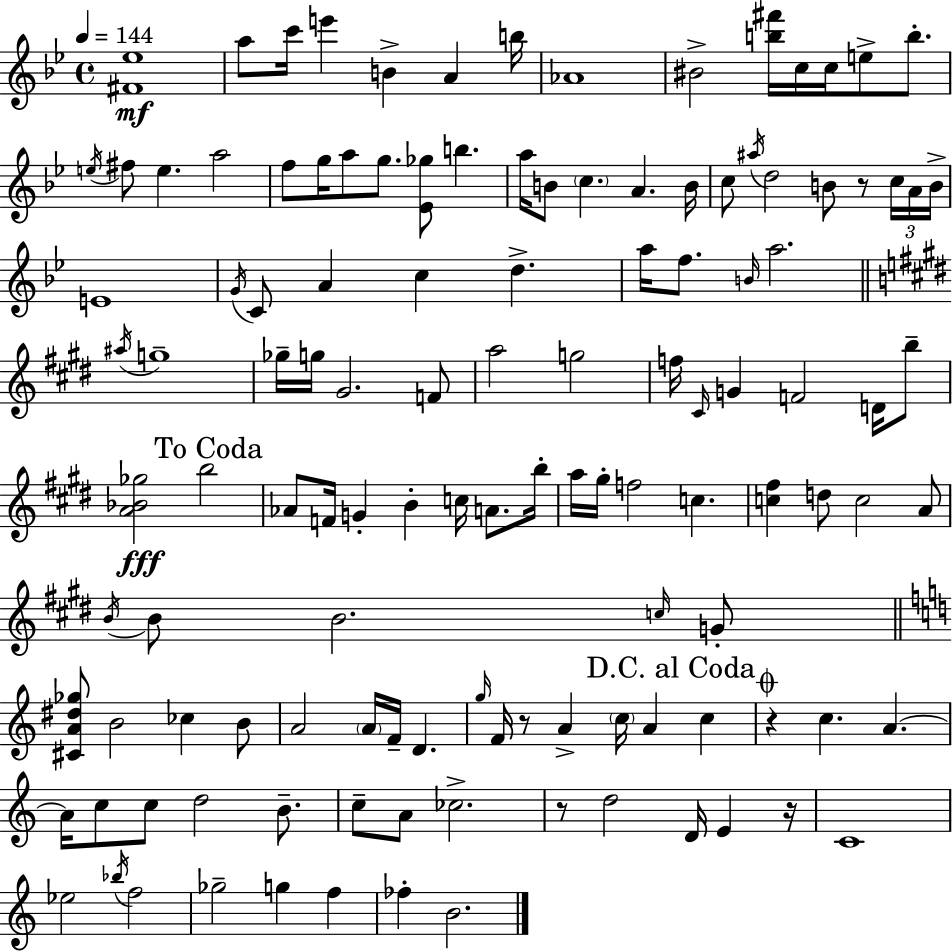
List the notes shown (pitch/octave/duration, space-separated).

[F#4,Eb5]/w A5/e C6/s E6/q B4/q A4/q B5/s Ab4/w B#4/h [B5,F#6]/s C5/s C5/s E5/e B5/e. {E5/s} F#5/e E5/q. A5/h F5/e G5/s A5/e G5/e. [Eb4,Gb5]/e B5/q. A5/s B4/e C5/q. A4/q. B4/s C5/e {A#5/s} D5/h B4/e R/e 3(C5/s A4/s B4/s) E4/w {G4/s} C4/e A4/q C5/q D5/q. A5/s F5/e. {B4/s} A5/h. {A#5/s} G5/w Gb5/s G5/s G#4/h. F4/e A5/h G5/h F5/s {C#4/s} G4/q F4/h D4/s B5/e [A4,Bb4,Gb5]/h B5/h Ab4/e F4/s G4/q B4/q C5/s A4/e. B5/s A5/s G#5/s F5/h C5/q. [C5,F#5]/q D5/e C5/h A4/e {B4/s} B4/e B4/h. {C5/s} G4/e [C#4,A4,D#5,Gb5]/e B4/h Cb5/q B4/e A4/h A4/s F4/s D4/q. {G5/s} F4/s R/e A4/q C5/s A4/q C5/q R/q C5/q. A4/q. A4/s C5/e C5/e D5/h B4/e. C5/e A4/e Cb5/h. R/e D5/h D4/s E4/q R/s C4/w Eb5/h {Bb5/s} F5/h Gb5/h G5/q F5/q Fb5/q B4/h.